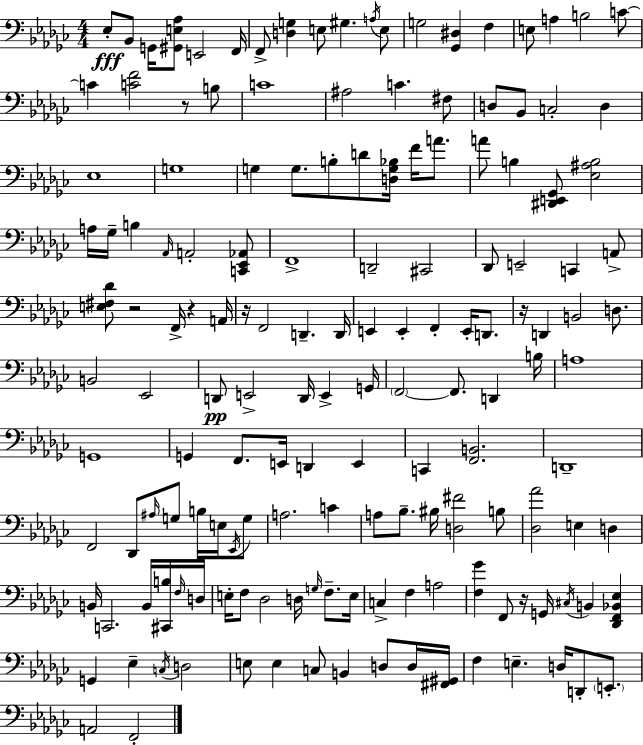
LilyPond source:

{
  \clef bass
  \numericTimeSignature
  \time 4/4
  \key ees \minor
  ees8-.\fff bes,8 g,16 <gis, e aes>8 e,2 f,16 | f,8-> <d g>4 e8 gis4. \acciaccatura { a16 } e8 | g2 <ges, dis>4 f4 | e8 a4 b2 c'8~ | \break c'4 <c' f'>2 r8 b8 | c'1 | ais2 c'4. fis8 | d8 bes,8 c2-. d4 | \break ees1 | g1 | g4 g8. b8-. d'8 <d g bes>16 f'16 a'8. | a'8 b4 <dis, e, ges,>8 <ees ais b>2 | \break a16 ges16-- b4 \grace { aes,16 } a,2-. <c, ees, aes,>8 | f,1-> | d,2-- cis,2 | des,8 e,2-- c,4 a,8-> | \break <e fis des'>8 r2 f,16-> r4 a,16 | r16 f,2 d,4.-- d,16 | e,4 e,4-. f,4-. e,16-. d,8. | r16 d,4 b,2 d8. | \break b,2 ees,2 | d,8\pp e,2-> d,16 e,4-> g,16 | \parenthesize f,2~ f,8. d,4 b16 | a1 | \break g,1 | g,4 f,8. e,16 d,4 e,4 | c,4 <f, b,>2. | d,1-- | \break f,2 des,8 \grace { ais16 } g8 b16 e16 \acciaccatura { ees,16 } g8 | a2. c'4 | a8 bes8.-- bis16 <d fis'>2 b8 | <des aes'>2 e4 d4 | \break b,16 c,2. b,16 <cis, b>16 \grace { f16 } d16 | e16-. f8 des2 d16 \grace { g16 } f8.-- e16 | c4-> f4 a2 | <f ges'>4 f,8 r16 g,16 \acciaccatura { cis16 } b,4 <des, f, bes, ees>4 | \break g,4 ees4-- \acciaccatura { c16 } d2 | e8 e4 c8 b,4 d8 d16 <fis, gis,>16 | f4 e4.-- d16 d,8-. \parenthesize e,8.-. | a,2 f,2-. | \break \bar "|."
}